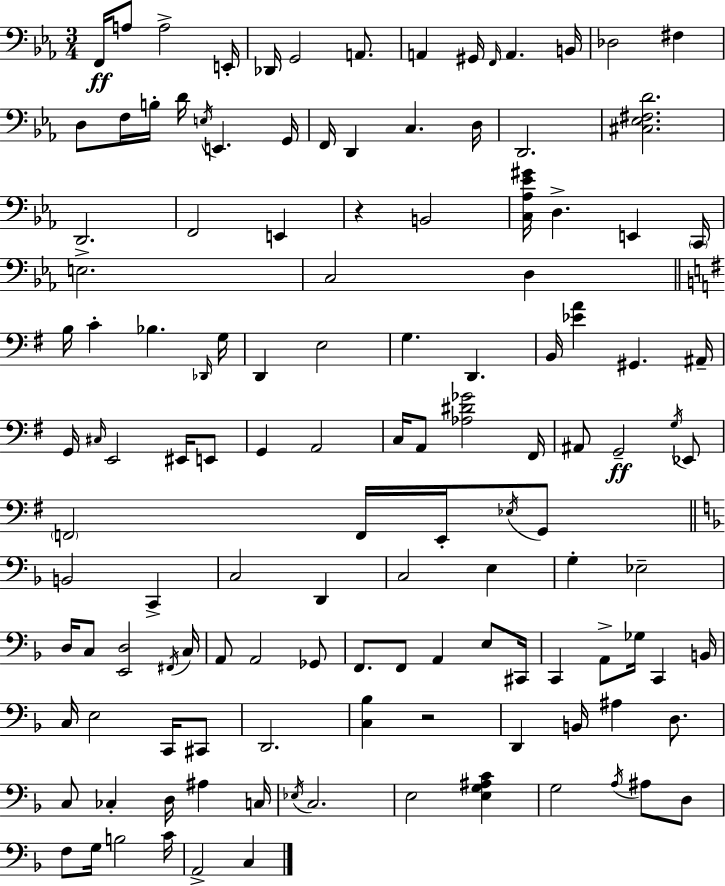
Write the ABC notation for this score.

X:1
T:
M:3/4
L:1/8
K:Eb clef=bass
!ff!F,,/2 =A, !accent!=A,4 .=E,,/2 | _D,,/2 G,,4 =A,,3/2 | =A,,2 ^G,,/2 {F,,/2} =A,,3 =B,,/2 | _D,4 ^F,2 |
D, F,/2 .=B,/2 D/2 {/=E,/2} =E,,3 G,,/2 | F,,/2 D,,2 C,3 D,/2 | D,,6 | [^C,E,^F,D]6 |
D,,6 | F,,4 =E,,2 | z2 =B,,4 | [C,A,E^G]/2 !accent!D,3 =E,,2 C,,/2 |
!accent!=E,6 | C,4 D,2 ||
K:Em clef=bass
B,/2 .C2 _B,3 {_D,,/2} G,/2 | D,,2 E,4 | G,3 D,,3 | B,,/2 [_EA]2 ^G,,3 !tenuto!^A,,/2 |
G,,/2 {^C,/2} E,,4 ^E,,/2 =E,, | G,,2 A,,4 | C,/2 A,, [_A,^D_G]4 F,,/2 | ^A,, !ff!!tenuto!G,,4 {/G,/2} _E,, |
=F,,4 =F,,/2 .E,,/2 {/_E,/2} G,, ||
K:F clef=bass
=B,,4 !accent!C,,2 | C,4 D,,2 | C,4 E,2 | .G,2 !tenuto!_E,4 |
D,/2 C, [E,,D,]4 {/^F,,/2} C,/2 | A,, A,,4 _G,, | F,,3/2 F,, A,,2 E, ^C,,/2 | C,,2 !accent!A,, _G,/2 C,,2 =B,,/2 |
C,/2 E,4 C,,/2 ^C,, | D,,6 | [C,B,]2 z4 | D,,2 =B,,/2 ^A,2 D,3/2 |
C, ._C,2 D,/2 ^A,2 =C,/2 | {/_E,/2} C,6 | E,4 [E,G,^A,C]2 | G,4 {/A,/2} ^A, D, |
F, G,/2 =B,4 C/2 | !accent!A,,4 C,2 |]